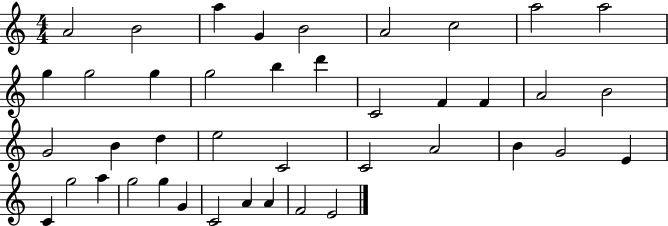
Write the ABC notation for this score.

X:1
T:
M:4/4
L:1/8
K:C
A4 B4 | a2 G2 B4 | A4 c4 | a4 a4 |
g2 g4 g2 | g4 b2 d'2 | C4 F2 F2 | A4 B4 |
G4 B2 d2 | e4 C4 | C4 A4 | B2 G4 E2 |
C2 g4 a2 | g4 g2 G2 | C4 A2 A2 | F4 E4 |]